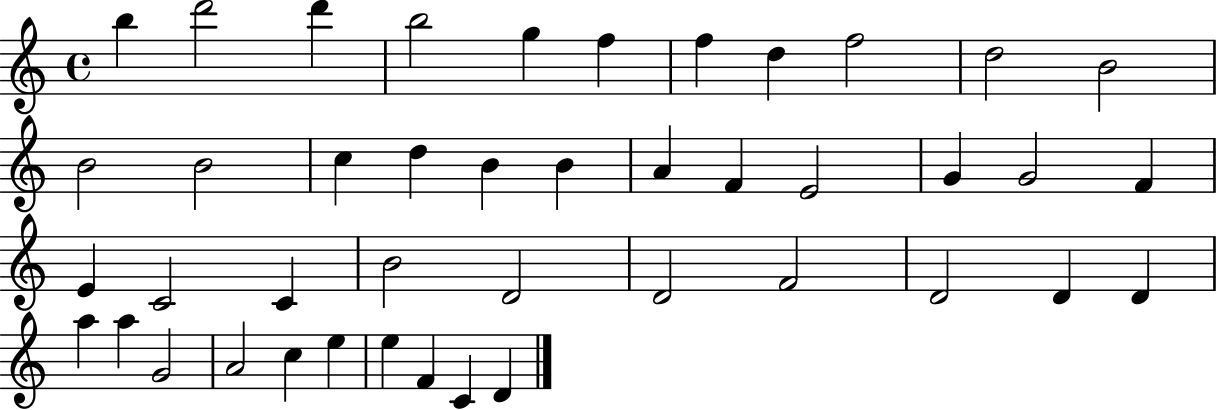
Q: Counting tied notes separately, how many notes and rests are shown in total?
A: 43